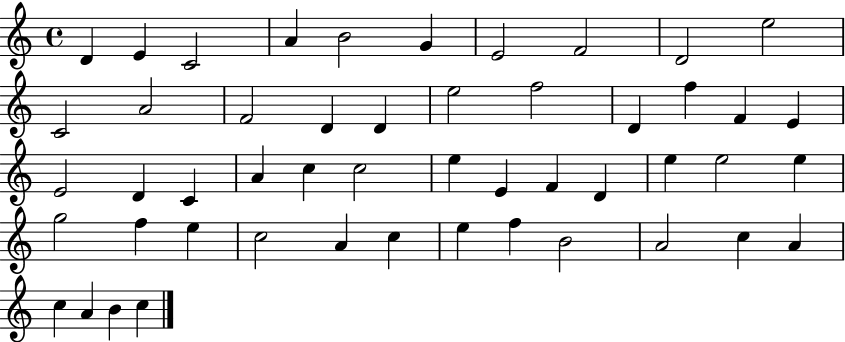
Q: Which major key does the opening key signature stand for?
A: C major